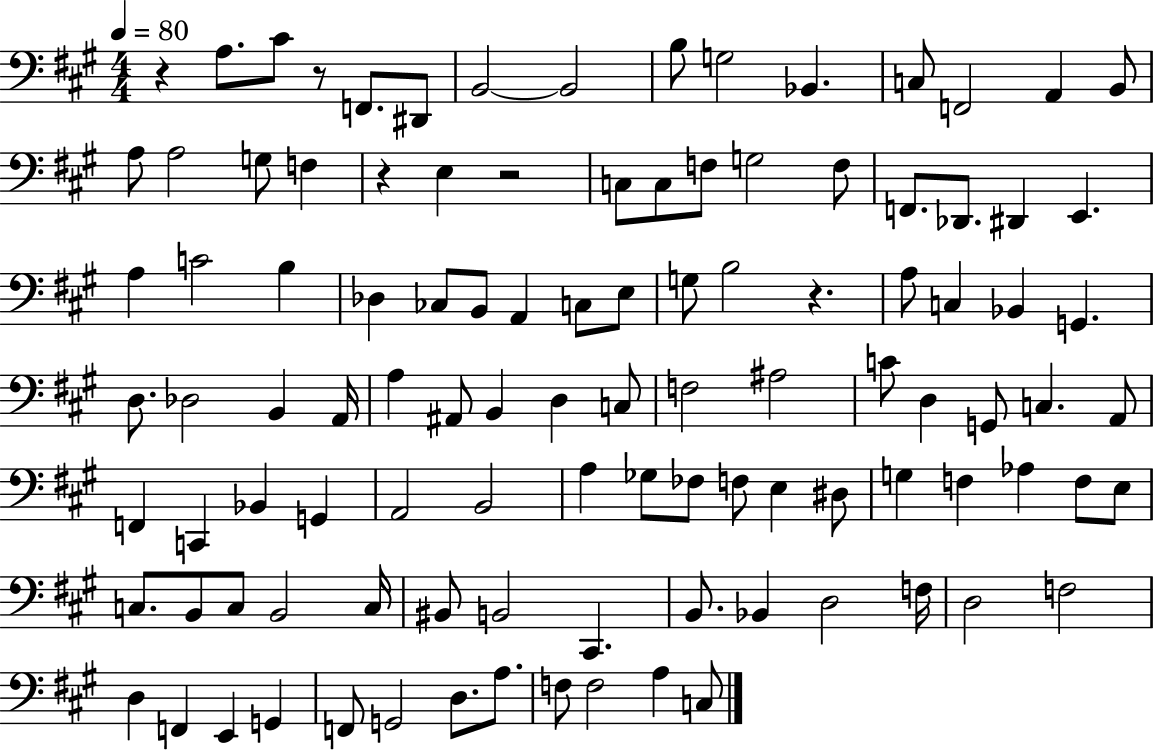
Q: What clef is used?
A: bass